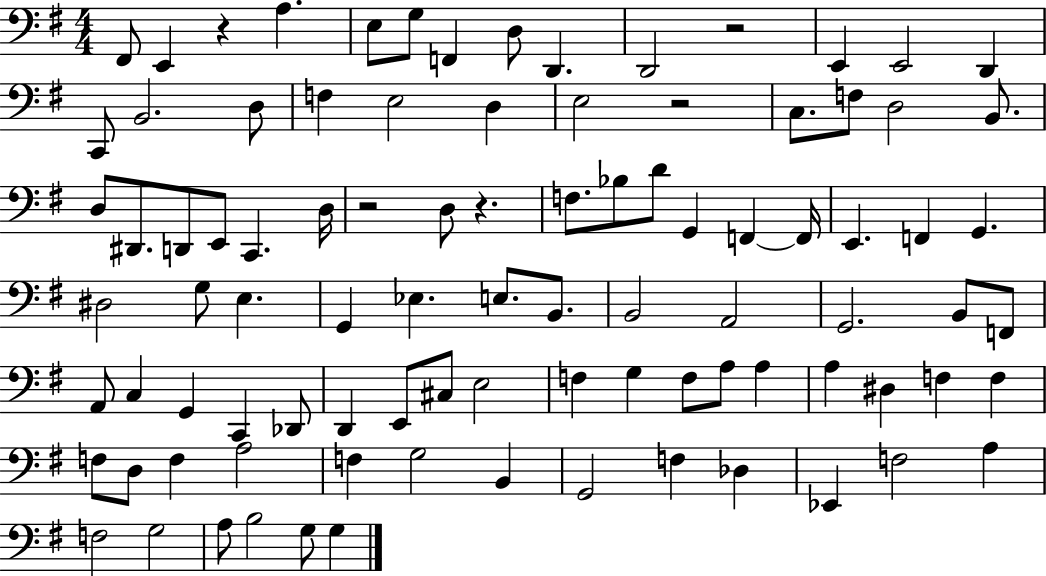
{
  \clef bass
  \numericTimeSignature
  \time 4/4
  \key g \major
  fis,8 e,4 r4 a4. | e8 g8 f,4 d8 d,4. | d,2 r2 | e,4 e,2 d,4 | \break c,8 b,2. d8 | f4 e2 d4 | e2 r2 | c8. f8 d2 b,8. | \break d8 dis,8. d,8 e,8 c,4. d16 | r2 d8 r4. | f8. bes8 d'8 g,4 f,4~ f,16 | e,4. f,4 g,4. | \break dis2 g8 e4. | g,4 ees4. e8. b,8. | b,2 a,2 | g,2. b,8 f,8 | \break a,8 c4 g,4 c,4 des,8 | d,4 e,8 cis8 e2 | f4 g4 f8 a8 a4 | a4 dis4 f4 f4 | \break f8 d8 f4 a2 | f4 g2 b,4 | g,2 f4 des4 | ees,4 f2 a4 | \break f2 g2 | a8 b2 g8 g4 | \bar "|."
}